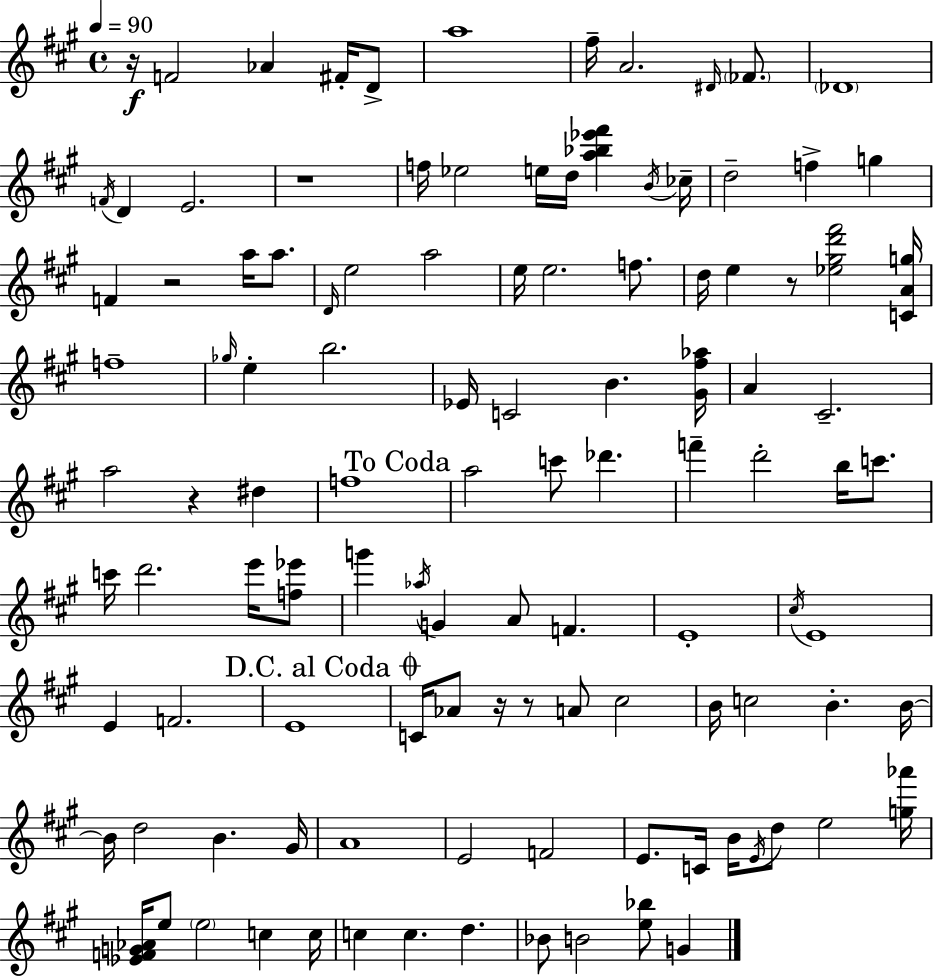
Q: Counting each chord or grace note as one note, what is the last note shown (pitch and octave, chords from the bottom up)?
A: G4